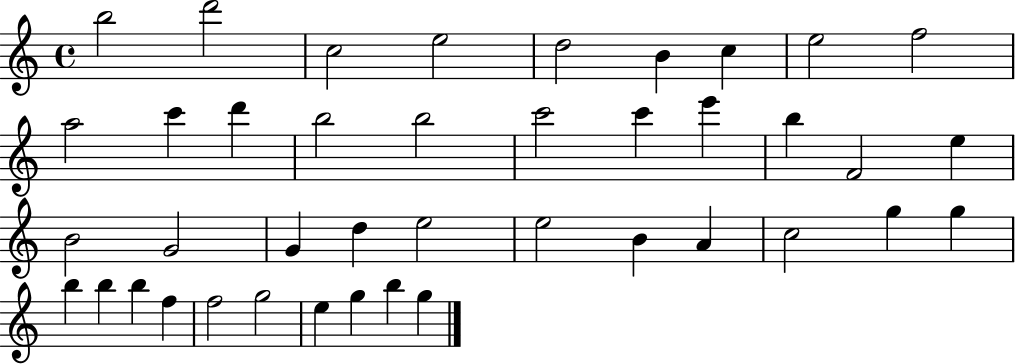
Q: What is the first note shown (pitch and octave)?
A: B5